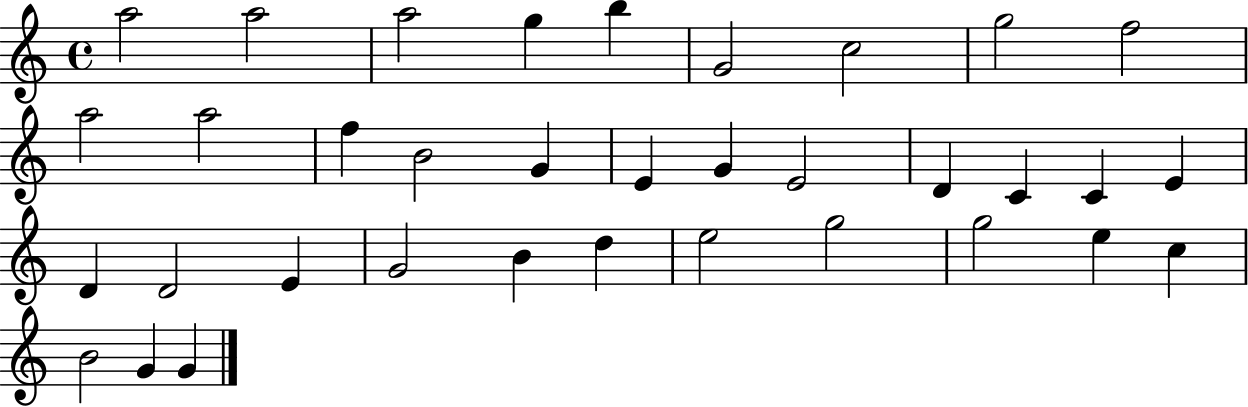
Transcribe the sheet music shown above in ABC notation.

X:1
T:
M:C
L:1/8
K:C
a4 a4 | a4 g2 b2 | G4 c4 | g4 f4 |
a4 a4 | f2 B4 G2 | E2 G2 E4 | D2 C2 C2 E2 |
D2 D4 E2 | G4 B2 d2 | e4 g4 | g4 e2 c2 |
B4 G2 G2 |]